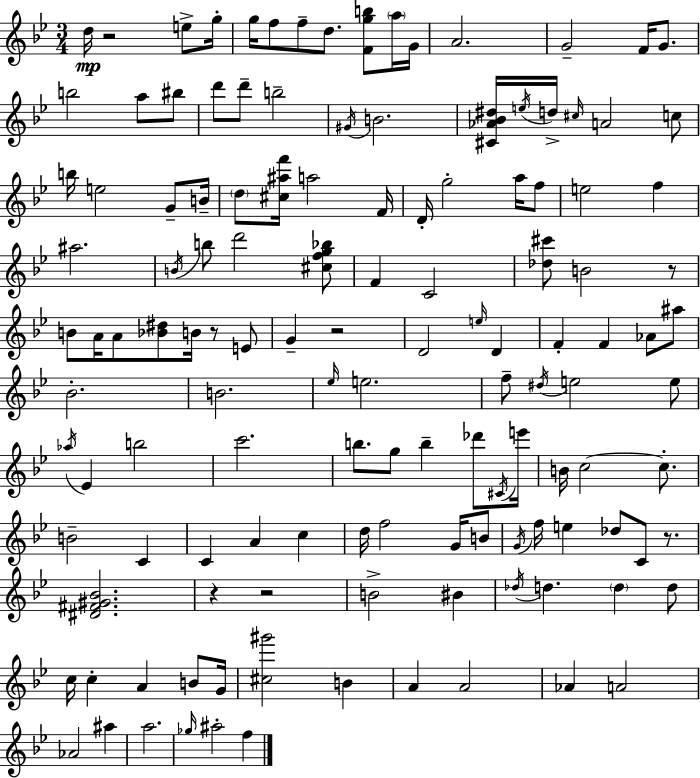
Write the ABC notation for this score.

X:1
T:
M:3/4
L:1/8
K:Bb
!mp!d/2 z4 !accent!=e .g/2 | g/2 f !tenuto!f d3/2 [Fg=b] a/2 G/2 | A6 | !tenuto!G4 F/2 G3/2 |
=b4 a ^b | d' !tenuto!d' !tenuto!=b4 | {/^G/2} =B6 | [^C_AB^d]/2 {/=e/2} !accent!=d/2 {^c/2} =A4 =c |
=b/2 =e4 !tenuto!G !tenuto!=B/2 | d [^c^af']/2 =a4 F/2 | .D/2 .g4 a/2 f | =e4 f2 |
^a6 | {/=B/2} =b d'4 [^cfg_b] | F2 C4 | [_d^c'] =B4 z |
=B A/2 A [_B^d] =B/2 z =E | !tenuto!G2 z4 | D4 {=e/2} D2 | .F2 F2 _A ^a |
.B6 | =B6 | {e/2} =e6 | !tenuto!f {/^d/2} =e4 =e |
{/_a/2} E2 =b4 | c'6 | =b3/2 g !tenuto!=b2 _d' {/^C/2} =e'/2 | =B/2 c4- .c3/2 |
!tenuto!=B4 C2 | C2 A2 c2 | d/2 f4 G/2 =B | {/G/2} f/2 =e2 _d C z3/2 |
[^D^F^GB]6 | z2 z4 | !accent!=B4 ^B2 | {/_d/2} =d3 =d2 =d |
c/2 .c2 A2 =B G/2 | [^c^g']4 =B2 | A2 A4 | _A2 =A4 |
_A4 ^a2 | a6 | {_g/2} .^a4 f2 |]